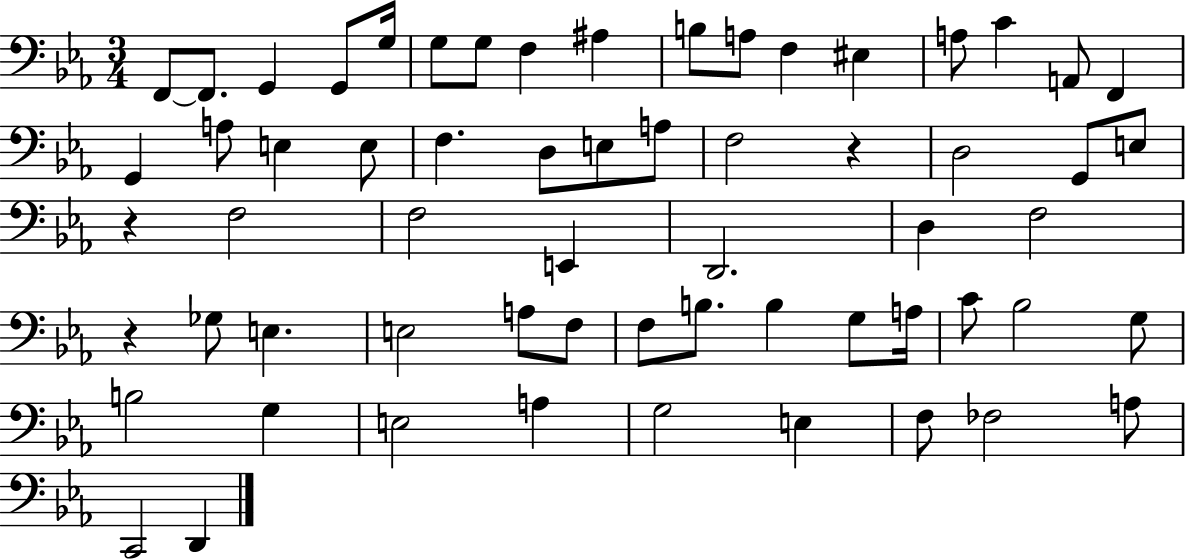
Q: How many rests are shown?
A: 3